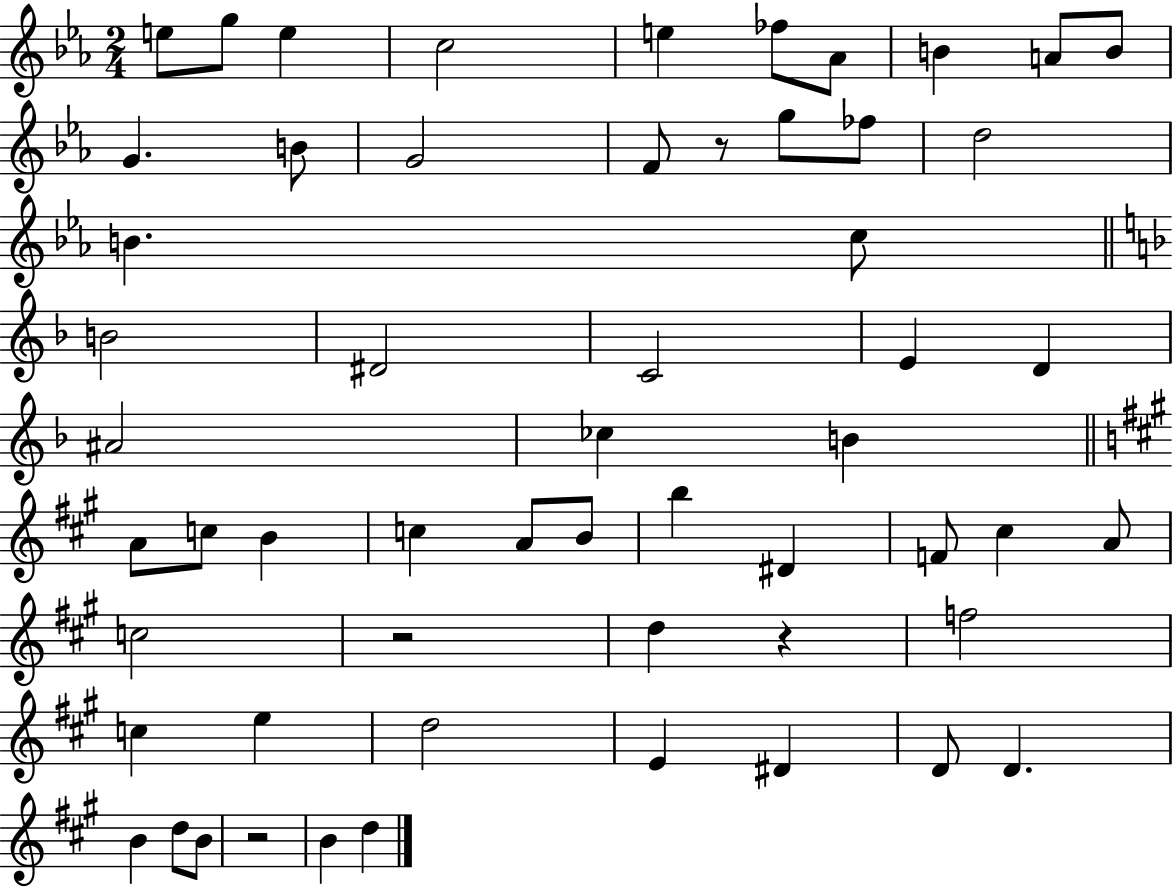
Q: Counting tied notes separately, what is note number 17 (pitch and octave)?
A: D5